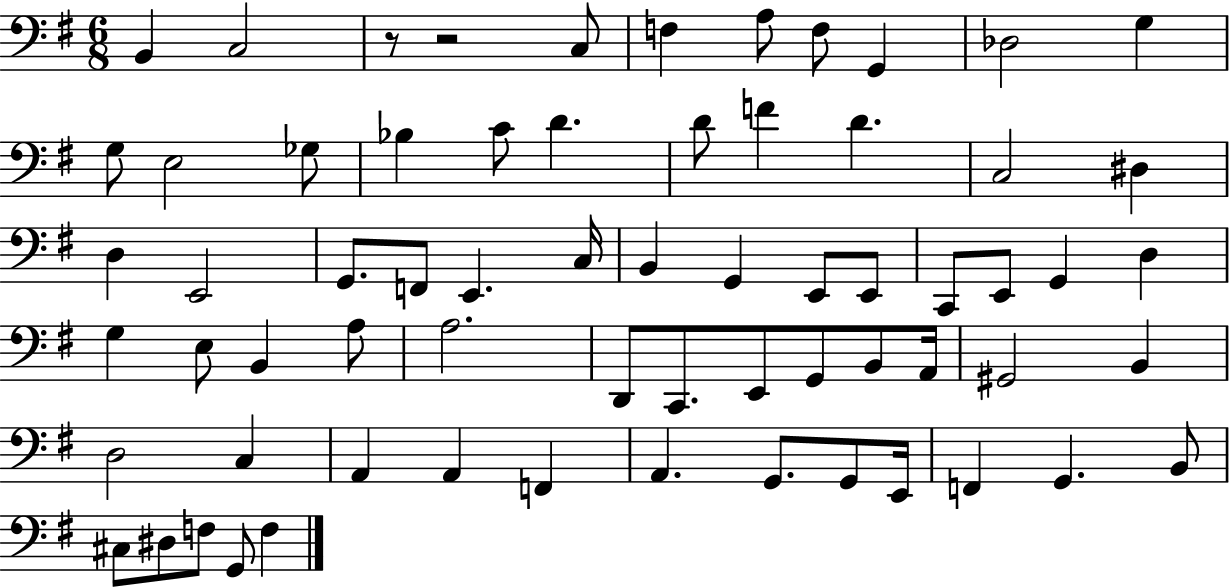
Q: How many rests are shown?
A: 2